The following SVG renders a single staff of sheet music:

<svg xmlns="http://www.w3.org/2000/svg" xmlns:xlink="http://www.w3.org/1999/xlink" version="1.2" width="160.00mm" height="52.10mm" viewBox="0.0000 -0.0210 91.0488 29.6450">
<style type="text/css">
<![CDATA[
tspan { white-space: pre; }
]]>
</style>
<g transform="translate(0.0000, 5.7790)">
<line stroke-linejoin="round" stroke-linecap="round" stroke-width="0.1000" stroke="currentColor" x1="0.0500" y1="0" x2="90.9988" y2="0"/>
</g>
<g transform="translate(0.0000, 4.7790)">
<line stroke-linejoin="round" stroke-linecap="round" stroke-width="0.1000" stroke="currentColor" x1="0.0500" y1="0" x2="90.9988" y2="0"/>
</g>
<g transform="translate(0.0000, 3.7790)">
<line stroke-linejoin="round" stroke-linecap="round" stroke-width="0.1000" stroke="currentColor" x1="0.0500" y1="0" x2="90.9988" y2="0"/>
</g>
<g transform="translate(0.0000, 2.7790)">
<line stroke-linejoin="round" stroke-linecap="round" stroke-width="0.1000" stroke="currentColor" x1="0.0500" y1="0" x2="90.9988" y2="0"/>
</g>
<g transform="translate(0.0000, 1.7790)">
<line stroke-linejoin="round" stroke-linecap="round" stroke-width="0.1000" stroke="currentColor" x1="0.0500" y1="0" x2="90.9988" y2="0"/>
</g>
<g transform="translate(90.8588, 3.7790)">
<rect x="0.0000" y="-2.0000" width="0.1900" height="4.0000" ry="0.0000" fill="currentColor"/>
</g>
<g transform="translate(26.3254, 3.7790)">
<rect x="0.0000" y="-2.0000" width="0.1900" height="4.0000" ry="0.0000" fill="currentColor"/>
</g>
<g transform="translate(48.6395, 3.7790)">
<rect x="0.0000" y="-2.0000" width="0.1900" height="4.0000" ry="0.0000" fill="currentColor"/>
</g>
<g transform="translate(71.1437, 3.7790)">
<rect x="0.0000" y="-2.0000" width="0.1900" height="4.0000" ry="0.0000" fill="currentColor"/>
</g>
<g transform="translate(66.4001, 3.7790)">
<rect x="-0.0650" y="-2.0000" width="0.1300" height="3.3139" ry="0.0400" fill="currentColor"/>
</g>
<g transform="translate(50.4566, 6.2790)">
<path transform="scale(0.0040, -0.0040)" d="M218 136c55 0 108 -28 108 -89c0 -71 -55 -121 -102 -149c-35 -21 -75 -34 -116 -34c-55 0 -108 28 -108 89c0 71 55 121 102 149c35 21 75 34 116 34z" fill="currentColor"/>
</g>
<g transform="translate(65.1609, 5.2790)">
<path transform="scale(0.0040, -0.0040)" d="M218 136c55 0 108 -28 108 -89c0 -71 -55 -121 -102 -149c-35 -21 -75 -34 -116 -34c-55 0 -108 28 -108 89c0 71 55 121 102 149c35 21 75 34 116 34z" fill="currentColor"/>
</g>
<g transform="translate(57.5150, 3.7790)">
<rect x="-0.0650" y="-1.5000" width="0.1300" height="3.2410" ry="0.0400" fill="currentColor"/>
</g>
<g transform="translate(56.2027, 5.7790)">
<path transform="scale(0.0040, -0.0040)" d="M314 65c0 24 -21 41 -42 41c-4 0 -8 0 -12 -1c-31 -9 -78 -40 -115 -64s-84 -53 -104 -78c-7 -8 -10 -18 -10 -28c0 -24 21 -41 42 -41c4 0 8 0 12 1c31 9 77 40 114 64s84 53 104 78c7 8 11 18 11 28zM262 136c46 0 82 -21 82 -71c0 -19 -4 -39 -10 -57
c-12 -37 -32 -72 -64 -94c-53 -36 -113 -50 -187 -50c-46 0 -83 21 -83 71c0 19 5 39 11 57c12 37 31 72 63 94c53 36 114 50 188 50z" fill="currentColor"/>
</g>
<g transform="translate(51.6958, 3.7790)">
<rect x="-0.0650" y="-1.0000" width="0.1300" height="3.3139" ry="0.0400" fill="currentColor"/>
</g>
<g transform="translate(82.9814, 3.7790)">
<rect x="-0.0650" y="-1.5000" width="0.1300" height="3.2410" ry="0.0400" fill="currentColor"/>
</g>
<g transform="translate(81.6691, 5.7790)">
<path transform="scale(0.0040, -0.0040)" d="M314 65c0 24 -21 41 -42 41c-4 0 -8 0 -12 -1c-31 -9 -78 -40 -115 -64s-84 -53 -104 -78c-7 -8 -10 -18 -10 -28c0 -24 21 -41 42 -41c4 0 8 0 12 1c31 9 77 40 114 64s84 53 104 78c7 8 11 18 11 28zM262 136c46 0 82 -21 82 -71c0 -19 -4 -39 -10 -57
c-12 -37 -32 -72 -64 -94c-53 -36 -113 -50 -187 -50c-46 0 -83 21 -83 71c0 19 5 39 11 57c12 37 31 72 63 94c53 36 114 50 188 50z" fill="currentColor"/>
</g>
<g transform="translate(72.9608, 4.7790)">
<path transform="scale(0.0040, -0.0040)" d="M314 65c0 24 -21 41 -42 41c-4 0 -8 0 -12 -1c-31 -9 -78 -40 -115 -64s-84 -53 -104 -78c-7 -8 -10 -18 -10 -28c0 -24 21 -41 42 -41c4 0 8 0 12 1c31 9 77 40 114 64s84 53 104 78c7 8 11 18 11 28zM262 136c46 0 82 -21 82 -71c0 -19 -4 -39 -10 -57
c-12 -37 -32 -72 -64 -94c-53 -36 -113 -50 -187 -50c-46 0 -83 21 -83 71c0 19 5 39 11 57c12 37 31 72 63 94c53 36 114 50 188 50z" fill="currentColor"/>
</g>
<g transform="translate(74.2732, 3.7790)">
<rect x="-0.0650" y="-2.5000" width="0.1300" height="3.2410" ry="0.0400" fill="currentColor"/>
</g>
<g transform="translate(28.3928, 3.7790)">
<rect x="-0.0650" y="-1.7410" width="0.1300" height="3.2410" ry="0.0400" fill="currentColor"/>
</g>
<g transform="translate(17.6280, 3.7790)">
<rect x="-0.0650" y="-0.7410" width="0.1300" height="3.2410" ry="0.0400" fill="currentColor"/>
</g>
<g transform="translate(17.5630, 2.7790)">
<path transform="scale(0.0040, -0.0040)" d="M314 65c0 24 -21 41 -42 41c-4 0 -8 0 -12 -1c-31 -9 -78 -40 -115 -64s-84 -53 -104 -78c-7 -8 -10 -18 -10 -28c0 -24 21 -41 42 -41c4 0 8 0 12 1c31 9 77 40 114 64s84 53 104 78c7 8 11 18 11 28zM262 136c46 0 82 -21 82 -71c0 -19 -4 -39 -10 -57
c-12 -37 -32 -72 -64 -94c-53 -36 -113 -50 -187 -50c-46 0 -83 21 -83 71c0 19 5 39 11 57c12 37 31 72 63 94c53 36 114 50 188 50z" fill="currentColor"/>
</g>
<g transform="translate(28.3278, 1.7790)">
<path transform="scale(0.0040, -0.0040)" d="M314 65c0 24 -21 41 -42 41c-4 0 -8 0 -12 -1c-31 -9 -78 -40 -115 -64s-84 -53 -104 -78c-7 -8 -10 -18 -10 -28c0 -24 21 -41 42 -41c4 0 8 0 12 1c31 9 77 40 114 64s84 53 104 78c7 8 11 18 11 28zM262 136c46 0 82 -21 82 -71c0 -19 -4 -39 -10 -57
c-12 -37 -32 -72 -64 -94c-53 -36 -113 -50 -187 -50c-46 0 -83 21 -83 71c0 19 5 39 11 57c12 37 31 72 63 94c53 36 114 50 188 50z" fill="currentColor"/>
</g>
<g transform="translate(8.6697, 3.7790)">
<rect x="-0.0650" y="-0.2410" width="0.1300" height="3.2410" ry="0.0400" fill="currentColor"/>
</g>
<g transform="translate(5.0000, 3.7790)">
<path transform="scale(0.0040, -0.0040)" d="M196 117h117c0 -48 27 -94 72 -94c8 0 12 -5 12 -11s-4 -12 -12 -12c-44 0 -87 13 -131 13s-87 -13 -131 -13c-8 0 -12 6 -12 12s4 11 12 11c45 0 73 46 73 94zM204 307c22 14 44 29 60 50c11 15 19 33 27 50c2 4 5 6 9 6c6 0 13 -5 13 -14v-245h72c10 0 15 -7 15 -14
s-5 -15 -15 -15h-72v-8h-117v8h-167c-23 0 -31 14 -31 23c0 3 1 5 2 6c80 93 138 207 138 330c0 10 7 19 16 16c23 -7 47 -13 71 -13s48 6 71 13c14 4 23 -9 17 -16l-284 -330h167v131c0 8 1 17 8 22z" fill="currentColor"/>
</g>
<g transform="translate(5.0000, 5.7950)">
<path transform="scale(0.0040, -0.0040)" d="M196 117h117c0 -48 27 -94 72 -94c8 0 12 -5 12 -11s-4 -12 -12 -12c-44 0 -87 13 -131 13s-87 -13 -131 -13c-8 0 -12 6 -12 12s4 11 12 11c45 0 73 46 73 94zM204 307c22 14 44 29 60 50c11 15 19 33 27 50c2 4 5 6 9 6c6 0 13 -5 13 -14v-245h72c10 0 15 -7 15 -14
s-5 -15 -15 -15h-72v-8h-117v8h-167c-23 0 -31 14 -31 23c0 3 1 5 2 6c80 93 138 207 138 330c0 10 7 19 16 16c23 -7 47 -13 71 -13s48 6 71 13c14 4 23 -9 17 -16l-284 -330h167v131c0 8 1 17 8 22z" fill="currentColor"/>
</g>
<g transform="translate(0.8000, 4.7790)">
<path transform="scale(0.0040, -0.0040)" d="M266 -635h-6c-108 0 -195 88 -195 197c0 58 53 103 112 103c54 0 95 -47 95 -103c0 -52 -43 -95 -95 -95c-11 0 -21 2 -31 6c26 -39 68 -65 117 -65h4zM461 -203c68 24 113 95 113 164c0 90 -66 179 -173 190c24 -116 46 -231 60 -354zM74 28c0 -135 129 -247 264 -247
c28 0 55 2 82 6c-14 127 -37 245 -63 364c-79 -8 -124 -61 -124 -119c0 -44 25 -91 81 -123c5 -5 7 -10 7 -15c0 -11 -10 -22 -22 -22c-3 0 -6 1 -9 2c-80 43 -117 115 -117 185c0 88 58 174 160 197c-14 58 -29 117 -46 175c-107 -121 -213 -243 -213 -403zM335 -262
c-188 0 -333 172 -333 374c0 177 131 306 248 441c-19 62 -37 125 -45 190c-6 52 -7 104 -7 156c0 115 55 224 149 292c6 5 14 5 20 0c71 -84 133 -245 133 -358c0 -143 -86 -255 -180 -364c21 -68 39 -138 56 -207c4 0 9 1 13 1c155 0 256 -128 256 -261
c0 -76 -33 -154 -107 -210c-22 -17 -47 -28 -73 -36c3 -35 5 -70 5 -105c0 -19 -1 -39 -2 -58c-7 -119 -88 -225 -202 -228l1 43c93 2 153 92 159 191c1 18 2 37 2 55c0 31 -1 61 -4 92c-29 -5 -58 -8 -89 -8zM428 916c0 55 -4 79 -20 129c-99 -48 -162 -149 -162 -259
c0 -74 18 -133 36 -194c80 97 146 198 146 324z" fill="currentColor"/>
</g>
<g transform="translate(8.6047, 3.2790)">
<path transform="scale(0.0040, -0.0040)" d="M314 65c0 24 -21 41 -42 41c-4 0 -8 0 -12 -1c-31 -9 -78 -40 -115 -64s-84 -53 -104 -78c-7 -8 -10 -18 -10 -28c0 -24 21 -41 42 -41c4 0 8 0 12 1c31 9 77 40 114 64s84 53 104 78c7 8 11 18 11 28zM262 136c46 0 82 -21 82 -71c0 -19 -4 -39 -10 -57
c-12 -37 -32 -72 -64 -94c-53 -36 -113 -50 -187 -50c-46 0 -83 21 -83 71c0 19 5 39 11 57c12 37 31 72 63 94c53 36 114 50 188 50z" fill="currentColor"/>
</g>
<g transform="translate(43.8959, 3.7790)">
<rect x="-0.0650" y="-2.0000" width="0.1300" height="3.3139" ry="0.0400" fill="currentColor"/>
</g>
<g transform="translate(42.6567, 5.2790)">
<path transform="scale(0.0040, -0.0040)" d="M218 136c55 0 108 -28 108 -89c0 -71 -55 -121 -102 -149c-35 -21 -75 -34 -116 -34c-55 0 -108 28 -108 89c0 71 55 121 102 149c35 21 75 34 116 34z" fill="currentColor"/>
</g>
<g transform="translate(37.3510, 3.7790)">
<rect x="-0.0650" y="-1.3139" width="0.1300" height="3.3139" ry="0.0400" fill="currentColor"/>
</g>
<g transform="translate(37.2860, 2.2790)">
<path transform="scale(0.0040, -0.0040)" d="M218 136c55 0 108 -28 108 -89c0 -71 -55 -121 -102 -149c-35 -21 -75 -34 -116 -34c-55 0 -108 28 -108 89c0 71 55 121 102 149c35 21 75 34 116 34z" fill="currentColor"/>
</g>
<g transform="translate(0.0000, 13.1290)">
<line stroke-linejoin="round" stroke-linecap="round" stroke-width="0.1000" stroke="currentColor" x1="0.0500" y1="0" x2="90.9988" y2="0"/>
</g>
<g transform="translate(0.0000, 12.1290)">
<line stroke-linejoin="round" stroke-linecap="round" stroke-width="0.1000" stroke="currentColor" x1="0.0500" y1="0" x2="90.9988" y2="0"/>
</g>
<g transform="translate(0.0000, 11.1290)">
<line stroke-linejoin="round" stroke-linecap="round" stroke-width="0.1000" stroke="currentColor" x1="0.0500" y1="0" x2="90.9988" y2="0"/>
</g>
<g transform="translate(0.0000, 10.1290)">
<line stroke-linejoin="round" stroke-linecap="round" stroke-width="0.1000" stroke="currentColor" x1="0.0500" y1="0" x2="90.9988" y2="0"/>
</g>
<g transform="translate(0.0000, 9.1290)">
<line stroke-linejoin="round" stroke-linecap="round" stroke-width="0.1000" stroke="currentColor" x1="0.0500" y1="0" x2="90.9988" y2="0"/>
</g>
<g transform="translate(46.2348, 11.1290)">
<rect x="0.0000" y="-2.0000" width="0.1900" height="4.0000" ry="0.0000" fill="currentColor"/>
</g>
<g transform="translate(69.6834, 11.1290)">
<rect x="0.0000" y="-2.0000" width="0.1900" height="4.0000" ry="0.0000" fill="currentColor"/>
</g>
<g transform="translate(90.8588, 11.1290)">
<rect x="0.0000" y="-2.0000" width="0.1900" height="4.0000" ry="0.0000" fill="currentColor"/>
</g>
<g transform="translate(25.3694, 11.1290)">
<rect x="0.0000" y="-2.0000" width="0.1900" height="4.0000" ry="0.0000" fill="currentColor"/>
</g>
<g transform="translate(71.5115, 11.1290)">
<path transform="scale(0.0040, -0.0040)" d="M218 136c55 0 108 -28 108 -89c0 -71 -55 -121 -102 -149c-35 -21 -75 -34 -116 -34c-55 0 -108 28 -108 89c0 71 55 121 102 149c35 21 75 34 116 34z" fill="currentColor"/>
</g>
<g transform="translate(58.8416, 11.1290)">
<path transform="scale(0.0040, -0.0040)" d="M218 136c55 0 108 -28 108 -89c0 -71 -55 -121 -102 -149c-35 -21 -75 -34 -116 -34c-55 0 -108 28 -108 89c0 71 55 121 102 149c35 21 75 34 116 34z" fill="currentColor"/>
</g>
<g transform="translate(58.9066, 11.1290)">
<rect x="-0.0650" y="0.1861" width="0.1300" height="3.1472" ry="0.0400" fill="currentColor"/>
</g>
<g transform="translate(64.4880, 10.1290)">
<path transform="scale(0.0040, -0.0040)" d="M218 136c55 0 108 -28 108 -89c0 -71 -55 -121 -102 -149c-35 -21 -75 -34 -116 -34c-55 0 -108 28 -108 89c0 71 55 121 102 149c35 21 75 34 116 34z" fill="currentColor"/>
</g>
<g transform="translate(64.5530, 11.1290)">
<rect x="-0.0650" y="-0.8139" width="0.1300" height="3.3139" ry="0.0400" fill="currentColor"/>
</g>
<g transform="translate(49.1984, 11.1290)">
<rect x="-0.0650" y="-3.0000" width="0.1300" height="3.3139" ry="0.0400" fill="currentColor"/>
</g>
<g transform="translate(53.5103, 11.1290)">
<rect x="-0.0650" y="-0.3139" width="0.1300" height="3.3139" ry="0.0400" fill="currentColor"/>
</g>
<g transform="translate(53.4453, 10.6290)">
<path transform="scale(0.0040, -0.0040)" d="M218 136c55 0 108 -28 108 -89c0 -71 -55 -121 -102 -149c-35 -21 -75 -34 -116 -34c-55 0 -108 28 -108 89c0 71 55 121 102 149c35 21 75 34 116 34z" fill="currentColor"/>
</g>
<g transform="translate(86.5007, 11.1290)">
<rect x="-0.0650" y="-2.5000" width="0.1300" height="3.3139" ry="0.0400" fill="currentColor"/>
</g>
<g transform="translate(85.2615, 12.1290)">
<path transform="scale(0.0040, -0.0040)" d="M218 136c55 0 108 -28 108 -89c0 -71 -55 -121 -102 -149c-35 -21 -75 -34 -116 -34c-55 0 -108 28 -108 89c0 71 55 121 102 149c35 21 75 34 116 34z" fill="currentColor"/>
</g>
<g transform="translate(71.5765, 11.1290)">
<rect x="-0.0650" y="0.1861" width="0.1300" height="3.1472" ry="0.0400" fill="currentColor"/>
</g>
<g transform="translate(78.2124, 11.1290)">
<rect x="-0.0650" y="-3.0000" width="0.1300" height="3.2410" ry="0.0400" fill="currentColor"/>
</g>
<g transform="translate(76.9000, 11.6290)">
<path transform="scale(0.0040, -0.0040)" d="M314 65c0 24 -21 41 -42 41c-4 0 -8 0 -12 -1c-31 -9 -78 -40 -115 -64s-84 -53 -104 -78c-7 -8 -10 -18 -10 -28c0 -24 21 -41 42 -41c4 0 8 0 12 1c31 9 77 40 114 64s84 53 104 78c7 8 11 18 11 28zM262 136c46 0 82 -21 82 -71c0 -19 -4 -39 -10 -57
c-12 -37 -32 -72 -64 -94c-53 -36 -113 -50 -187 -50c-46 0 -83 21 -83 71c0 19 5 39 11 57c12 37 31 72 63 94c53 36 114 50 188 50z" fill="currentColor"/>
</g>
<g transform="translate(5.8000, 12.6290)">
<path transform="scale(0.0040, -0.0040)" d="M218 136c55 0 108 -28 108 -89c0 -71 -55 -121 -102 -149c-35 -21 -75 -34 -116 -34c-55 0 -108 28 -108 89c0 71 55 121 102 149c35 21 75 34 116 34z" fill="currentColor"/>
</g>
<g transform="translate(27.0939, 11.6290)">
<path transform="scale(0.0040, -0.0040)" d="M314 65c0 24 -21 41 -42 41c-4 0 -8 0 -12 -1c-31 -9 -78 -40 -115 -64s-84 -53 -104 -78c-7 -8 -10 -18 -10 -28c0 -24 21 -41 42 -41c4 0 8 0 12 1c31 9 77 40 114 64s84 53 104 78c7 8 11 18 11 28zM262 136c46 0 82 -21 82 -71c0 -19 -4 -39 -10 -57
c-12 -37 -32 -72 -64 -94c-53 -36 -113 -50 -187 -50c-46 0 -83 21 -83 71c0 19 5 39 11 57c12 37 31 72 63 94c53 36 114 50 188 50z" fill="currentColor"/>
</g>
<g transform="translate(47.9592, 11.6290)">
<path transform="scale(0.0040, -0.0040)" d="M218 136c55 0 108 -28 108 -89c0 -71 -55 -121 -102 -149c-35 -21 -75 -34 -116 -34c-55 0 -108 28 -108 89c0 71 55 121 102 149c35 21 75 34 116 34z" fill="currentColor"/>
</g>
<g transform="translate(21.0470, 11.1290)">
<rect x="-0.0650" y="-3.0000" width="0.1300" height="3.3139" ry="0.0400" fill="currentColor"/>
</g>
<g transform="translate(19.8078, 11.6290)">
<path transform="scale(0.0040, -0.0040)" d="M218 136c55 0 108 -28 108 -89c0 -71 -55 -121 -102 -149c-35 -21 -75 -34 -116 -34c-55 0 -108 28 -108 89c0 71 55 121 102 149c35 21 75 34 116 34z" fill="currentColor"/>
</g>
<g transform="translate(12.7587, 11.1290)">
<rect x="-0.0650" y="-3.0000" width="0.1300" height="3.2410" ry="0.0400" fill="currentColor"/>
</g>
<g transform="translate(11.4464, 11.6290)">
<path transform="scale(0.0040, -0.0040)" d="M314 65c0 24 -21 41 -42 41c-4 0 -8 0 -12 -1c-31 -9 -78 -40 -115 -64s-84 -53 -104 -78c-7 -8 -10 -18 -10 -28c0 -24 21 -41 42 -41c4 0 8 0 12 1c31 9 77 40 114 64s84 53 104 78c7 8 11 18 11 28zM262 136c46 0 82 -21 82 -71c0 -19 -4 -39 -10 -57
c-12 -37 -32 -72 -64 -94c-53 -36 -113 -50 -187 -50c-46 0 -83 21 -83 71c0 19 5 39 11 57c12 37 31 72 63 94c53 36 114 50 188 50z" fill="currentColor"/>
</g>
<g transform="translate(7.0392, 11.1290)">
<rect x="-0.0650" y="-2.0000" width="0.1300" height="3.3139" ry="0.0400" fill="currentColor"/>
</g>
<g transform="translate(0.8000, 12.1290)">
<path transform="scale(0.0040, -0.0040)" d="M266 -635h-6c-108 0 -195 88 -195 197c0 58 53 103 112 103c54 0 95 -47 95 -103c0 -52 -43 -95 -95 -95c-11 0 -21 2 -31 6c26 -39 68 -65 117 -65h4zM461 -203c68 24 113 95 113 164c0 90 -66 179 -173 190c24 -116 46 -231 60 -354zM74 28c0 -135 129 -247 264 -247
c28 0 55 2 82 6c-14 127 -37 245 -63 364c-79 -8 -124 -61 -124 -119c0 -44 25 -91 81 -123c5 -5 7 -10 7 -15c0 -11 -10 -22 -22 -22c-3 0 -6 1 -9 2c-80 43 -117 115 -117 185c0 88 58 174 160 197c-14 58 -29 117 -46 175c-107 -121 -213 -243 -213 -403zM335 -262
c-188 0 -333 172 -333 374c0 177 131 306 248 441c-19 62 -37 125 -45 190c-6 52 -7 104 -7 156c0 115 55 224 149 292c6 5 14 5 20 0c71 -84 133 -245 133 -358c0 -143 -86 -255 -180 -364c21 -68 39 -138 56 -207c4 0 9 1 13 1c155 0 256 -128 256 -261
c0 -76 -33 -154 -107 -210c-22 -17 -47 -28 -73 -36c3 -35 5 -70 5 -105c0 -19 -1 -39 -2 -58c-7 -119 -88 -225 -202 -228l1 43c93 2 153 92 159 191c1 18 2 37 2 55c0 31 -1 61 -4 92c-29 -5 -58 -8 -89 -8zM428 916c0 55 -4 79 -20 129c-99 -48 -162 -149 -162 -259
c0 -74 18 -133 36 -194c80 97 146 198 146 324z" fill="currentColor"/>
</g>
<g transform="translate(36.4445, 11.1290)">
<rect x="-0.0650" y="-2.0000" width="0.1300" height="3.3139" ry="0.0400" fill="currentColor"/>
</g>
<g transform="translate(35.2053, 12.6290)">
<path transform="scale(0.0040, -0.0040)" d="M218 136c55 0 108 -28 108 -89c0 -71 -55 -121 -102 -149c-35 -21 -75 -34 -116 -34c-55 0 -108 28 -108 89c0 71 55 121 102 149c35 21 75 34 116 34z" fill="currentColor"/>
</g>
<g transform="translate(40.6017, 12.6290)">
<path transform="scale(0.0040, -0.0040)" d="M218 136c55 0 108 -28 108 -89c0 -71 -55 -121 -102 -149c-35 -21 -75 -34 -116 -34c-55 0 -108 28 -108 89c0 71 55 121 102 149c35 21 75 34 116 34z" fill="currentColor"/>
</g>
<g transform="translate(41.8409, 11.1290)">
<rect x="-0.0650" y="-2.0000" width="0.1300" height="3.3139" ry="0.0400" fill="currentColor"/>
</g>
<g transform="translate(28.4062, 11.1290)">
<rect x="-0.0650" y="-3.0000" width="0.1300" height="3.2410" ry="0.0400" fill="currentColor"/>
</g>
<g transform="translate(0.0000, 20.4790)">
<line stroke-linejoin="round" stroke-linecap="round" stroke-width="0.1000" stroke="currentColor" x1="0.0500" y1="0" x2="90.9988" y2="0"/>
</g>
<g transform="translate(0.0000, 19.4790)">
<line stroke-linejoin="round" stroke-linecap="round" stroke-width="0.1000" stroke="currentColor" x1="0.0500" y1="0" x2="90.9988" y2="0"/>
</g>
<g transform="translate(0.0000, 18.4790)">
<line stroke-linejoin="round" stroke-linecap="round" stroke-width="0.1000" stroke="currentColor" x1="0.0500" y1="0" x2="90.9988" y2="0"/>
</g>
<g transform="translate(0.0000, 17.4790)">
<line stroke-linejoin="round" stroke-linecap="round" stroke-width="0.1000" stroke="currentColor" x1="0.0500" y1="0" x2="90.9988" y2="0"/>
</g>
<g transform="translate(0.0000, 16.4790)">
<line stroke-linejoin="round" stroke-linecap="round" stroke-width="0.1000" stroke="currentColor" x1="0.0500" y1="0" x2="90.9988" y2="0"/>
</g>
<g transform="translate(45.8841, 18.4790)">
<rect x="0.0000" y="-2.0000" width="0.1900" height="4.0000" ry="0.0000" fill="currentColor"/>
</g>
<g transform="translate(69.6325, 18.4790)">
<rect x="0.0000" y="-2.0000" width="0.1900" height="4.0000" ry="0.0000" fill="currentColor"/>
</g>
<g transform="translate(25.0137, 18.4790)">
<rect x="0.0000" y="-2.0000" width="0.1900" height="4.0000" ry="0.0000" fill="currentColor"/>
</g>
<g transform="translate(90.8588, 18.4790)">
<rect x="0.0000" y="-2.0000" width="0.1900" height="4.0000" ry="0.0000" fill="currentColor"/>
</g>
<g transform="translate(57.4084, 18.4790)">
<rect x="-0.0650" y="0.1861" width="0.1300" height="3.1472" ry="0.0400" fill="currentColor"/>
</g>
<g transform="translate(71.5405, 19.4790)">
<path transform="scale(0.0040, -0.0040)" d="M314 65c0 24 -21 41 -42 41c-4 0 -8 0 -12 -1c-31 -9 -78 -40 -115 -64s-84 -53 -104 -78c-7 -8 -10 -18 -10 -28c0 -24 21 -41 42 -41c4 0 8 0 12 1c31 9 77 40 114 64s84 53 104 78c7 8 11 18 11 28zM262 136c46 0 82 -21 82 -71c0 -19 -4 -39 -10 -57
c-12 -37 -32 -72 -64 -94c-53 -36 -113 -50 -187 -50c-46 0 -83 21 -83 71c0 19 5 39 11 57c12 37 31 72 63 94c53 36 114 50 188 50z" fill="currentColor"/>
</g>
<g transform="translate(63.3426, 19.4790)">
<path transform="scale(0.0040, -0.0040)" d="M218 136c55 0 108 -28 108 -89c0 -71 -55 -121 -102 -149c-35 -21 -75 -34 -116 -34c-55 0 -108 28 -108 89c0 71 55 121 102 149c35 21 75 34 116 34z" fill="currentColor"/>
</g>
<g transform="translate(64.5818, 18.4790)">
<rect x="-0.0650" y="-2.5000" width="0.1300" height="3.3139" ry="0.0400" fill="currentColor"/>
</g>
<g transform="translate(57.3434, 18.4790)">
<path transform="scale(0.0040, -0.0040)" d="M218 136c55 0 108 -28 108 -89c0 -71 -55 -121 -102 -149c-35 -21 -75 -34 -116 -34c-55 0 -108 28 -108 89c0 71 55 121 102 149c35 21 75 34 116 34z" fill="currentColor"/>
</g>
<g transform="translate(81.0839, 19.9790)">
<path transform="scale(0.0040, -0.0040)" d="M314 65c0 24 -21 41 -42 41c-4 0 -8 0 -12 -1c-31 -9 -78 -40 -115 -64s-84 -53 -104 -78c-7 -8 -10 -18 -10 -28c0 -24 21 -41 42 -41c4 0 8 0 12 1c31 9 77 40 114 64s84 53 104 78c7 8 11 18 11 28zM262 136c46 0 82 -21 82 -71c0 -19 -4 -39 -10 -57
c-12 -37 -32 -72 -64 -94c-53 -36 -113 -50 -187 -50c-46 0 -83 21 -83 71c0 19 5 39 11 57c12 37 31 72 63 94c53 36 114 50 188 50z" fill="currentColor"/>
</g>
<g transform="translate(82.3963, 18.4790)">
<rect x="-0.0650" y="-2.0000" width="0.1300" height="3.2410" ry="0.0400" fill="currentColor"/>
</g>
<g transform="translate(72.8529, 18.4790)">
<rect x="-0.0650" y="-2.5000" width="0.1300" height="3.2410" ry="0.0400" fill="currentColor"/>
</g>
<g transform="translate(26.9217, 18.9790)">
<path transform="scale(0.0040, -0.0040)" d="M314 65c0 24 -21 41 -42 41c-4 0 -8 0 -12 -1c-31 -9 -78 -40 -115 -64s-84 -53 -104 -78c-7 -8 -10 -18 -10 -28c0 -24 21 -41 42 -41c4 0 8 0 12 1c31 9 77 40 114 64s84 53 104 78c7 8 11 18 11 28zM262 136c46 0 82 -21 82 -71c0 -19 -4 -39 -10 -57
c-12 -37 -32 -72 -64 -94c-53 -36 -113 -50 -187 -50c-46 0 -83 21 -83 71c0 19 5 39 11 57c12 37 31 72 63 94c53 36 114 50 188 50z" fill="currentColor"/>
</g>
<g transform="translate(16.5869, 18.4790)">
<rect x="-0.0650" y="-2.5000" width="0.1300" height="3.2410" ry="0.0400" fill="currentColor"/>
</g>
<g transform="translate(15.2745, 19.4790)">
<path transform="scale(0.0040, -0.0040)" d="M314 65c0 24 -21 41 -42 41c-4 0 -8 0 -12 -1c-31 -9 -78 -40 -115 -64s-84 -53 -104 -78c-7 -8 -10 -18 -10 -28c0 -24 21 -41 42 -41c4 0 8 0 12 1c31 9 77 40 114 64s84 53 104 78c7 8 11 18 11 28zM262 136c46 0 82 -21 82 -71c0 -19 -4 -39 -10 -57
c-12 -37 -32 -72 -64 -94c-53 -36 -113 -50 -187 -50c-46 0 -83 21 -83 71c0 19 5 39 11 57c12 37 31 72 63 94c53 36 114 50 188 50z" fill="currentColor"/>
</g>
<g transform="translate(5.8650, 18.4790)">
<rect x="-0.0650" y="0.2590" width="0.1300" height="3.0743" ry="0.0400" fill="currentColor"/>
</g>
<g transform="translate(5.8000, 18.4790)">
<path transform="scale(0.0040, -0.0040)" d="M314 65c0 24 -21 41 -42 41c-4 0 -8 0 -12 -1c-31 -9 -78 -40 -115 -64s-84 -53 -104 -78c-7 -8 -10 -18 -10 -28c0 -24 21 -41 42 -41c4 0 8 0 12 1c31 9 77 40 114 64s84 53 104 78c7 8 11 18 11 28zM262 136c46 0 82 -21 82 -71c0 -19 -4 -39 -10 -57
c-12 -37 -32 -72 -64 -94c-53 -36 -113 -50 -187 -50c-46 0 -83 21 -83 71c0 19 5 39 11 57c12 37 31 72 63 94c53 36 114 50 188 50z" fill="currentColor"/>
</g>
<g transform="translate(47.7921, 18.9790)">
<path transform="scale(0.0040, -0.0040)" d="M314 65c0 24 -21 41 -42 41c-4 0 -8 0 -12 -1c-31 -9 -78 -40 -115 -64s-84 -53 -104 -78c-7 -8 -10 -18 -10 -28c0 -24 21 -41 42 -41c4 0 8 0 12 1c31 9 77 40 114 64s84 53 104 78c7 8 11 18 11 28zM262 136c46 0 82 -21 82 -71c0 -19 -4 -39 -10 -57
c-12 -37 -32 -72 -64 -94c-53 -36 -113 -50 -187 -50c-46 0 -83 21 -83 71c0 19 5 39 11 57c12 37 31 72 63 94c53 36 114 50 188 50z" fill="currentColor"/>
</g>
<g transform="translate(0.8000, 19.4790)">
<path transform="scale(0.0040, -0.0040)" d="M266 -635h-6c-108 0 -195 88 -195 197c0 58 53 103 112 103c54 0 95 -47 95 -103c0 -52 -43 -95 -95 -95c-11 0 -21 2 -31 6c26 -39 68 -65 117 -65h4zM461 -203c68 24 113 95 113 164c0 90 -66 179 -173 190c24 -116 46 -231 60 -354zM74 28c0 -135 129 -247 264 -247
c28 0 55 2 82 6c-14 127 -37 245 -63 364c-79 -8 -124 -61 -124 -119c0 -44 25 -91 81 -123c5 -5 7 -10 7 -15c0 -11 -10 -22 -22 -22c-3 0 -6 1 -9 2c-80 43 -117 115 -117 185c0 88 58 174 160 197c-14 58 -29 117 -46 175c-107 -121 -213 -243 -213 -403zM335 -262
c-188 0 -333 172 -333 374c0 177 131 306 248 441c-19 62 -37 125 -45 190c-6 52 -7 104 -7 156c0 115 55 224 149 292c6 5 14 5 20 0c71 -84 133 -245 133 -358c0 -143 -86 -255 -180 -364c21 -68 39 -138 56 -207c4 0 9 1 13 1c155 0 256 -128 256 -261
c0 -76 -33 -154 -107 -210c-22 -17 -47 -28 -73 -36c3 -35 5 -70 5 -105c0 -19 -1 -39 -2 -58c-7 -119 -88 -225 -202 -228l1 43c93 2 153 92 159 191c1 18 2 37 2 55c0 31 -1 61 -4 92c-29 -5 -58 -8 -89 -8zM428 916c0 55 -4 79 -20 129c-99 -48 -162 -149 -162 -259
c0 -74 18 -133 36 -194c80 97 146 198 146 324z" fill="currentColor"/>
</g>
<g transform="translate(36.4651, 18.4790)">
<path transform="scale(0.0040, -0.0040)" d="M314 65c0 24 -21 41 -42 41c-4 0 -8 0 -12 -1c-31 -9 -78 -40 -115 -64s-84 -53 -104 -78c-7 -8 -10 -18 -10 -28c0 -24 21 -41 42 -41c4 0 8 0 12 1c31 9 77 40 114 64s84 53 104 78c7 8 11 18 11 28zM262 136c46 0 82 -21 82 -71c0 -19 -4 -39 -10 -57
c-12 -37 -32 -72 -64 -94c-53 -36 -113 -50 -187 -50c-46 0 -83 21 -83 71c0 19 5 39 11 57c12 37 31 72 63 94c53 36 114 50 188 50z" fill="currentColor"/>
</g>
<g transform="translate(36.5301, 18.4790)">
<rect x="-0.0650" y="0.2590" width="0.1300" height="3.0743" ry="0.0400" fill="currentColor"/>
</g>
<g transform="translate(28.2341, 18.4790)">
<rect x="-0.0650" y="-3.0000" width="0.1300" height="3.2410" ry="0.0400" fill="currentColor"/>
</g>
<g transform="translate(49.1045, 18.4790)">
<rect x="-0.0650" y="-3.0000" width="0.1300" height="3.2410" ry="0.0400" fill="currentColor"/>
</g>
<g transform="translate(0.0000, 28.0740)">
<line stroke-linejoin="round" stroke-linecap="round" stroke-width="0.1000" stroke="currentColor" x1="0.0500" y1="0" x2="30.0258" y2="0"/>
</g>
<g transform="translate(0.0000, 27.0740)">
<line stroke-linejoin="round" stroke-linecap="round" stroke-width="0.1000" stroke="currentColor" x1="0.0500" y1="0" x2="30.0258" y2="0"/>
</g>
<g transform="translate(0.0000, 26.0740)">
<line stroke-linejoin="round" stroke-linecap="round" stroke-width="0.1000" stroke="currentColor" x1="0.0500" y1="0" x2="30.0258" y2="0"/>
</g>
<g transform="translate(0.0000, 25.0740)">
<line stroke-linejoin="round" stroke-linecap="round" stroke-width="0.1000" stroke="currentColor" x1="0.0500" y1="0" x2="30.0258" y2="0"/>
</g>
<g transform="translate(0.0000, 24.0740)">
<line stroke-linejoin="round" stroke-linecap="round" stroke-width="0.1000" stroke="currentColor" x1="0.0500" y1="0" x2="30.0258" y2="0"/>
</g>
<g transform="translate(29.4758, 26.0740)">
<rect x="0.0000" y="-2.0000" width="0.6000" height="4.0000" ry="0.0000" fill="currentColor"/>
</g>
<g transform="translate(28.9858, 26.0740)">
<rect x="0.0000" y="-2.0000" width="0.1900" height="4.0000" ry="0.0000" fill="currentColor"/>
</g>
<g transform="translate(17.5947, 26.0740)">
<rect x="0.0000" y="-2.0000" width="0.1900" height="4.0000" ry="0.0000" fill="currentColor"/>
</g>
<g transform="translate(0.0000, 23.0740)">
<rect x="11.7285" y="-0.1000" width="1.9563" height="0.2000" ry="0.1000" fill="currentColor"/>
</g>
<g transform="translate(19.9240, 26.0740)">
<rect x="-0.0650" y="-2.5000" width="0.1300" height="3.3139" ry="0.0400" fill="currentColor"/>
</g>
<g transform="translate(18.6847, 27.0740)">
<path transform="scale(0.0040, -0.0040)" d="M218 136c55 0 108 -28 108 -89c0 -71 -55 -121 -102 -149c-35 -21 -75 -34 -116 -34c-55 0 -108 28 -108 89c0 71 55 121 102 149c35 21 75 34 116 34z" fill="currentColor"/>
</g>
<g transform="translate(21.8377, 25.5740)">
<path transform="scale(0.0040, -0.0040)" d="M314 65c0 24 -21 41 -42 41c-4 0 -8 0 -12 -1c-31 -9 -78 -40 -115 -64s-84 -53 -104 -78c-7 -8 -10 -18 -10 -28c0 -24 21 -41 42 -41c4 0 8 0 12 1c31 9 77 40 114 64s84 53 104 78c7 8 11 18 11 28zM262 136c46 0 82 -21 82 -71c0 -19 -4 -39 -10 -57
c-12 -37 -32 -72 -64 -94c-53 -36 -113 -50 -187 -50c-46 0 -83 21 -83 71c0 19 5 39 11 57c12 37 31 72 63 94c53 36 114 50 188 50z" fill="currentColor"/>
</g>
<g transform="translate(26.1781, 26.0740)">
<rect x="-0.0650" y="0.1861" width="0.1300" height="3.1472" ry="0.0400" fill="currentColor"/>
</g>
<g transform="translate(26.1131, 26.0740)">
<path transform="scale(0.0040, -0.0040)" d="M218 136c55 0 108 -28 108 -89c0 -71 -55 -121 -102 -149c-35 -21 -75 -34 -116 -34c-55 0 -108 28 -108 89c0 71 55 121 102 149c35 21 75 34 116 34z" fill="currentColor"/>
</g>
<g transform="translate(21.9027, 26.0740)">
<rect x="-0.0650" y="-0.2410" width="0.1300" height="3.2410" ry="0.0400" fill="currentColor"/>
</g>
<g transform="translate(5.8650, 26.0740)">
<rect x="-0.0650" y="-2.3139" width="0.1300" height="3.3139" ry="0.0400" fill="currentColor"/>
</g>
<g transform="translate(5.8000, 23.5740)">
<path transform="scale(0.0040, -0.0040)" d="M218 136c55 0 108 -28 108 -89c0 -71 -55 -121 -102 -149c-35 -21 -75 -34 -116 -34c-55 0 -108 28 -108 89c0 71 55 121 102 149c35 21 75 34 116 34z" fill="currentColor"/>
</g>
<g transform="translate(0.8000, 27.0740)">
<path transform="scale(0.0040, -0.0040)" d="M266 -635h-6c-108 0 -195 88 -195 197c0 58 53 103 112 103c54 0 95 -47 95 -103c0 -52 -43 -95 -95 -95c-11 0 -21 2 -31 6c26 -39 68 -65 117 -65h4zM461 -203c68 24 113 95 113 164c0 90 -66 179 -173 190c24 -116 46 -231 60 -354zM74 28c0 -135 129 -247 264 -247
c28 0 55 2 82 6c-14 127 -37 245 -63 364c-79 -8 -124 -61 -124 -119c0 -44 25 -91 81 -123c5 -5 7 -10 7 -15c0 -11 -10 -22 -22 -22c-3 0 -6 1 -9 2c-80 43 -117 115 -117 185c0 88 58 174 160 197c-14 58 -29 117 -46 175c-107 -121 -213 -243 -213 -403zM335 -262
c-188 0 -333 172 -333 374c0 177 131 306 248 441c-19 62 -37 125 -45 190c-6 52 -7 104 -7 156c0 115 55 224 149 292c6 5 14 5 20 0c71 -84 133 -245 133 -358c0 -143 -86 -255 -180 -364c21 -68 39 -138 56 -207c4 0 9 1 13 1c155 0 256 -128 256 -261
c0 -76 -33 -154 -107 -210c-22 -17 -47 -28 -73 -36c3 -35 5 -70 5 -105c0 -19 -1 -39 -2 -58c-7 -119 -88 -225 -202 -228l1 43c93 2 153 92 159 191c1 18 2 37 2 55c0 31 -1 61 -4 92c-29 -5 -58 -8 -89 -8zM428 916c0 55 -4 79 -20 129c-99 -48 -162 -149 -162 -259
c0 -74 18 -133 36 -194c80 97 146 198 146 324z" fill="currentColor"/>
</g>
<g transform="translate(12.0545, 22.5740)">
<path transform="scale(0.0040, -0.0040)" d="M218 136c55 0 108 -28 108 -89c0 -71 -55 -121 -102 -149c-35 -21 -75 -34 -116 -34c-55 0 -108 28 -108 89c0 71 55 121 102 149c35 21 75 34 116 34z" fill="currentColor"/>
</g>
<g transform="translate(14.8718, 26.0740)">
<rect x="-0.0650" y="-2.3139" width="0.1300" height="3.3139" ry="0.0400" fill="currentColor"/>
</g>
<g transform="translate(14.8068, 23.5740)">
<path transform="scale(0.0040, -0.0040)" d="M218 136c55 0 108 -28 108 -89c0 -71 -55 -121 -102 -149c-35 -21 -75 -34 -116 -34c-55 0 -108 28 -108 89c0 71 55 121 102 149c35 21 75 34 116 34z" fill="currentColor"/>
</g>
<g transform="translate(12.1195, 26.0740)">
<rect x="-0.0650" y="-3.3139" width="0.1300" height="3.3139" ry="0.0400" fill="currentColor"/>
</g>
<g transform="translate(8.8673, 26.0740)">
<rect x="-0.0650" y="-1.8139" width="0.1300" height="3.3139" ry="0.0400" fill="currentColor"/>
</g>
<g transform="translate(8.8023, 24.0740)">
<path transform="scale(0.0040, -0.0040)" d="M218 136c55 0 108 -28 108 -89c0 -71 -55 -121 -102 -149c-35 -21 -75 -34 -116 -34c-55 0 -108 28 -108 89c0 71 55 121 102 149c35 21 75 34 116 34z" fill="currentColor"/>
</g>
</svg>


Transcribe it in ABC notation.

X:1
T:
M:4/4
L:1/8
K:C
c4 d4 | f4 e2 F2 | D2 E4 F2 | G4 E4 |
F2 A4 A2 | A4 F2 F2 | A2 c2 B2 d2 | B2 A4 G2 |
B4 G4 | A4 B4 | A4 B2 G2 | G4 F4 |
g2 f2 b2 g2 | G2 c4 B2 |]